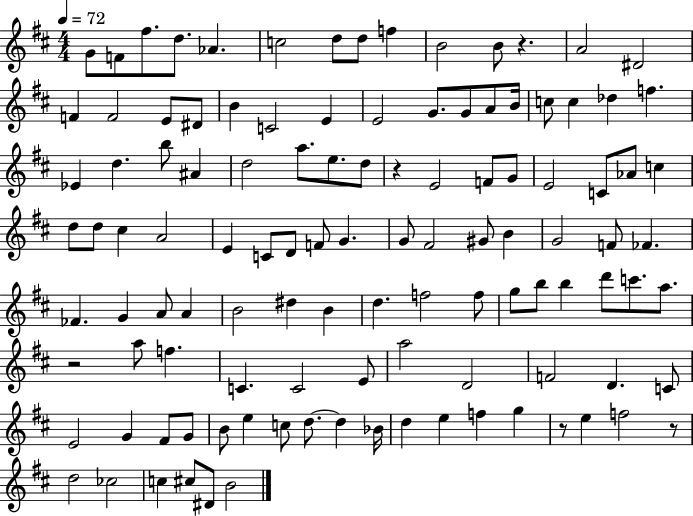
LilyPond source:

{
  \clef treble
  \numericTimeSignature
  \time 4/4
  \key d \major
  \tempo 4 = 72
  g'8 f'8 fis''8. d''8. aes'4. | c''2 d''8 d''8 f''4 | b'2 b'8 r4. | a'2 dis'2 | \break f'4 f'2 e'8 dis'8 | b'4 c'2 e'4 | e'2 g'8. g'8 a'8 b'16 | c''8 c''4 des''4 f''4. | \break ees'4 d''4. b''8 ais'4 | d''2 a''8. e''8. d''8 | r4 e'2 f'8 g'8 | e'2 c'8 aes'8 c''4 | \break d''8 d''8 cis''4 a'2 | e'4 c'8 d'8 f'8 g'4. | g'8 fis'2 gis'8 b'4 | g'2 f'8 fes'4. | \break fes'4. g'4 a'8 a'4 | b'2 dis''4 b'4 | d''4. f''2 f''8 | g''8 b''8 b''4 d'''8 c'''8. a''8. | \break r2 a''8 f''4. | c'4. c'2 e'8 | a''2 d'2 | f'2 d'4. c'8 | \break e'2 g'4 fis'8 g'8 | b'8 e''4 c''8 d''8.~ d''4 bes'16 | d''4 e''4 f''4 g''4 | r8 e''4 f''2 r8 | \break d''2 ces''2 | c''4 cis''8 dis'8 b'2 | \bar "|."
}